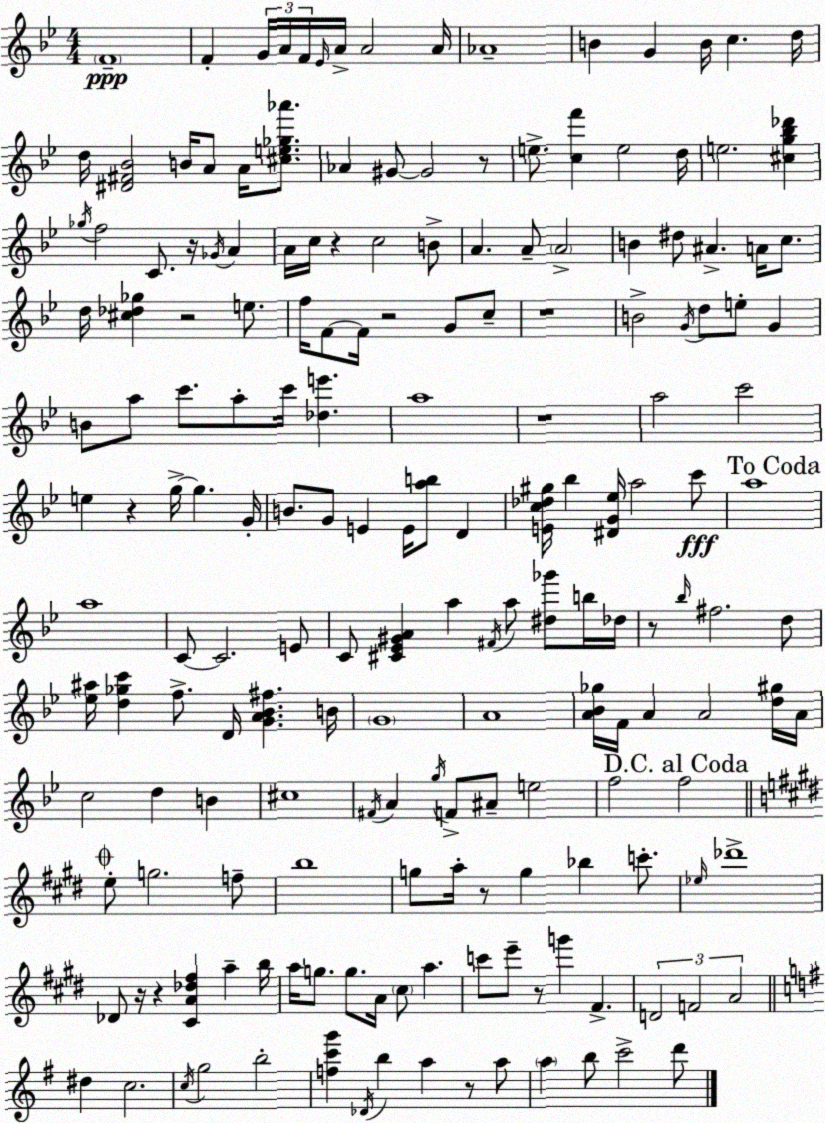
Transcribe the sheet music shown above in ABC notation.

X:1
T:
M:4/4
L:1/8
K:Bb
!ppp!!tenuto!F8 | .F2 (3G/2 A/2 F/2 {E/2} !accent!A/2 A4 A/2 | !tenuto!_A8 | =B2 G2 =B/2 c3 d/2 |
d/2 [^D^FB]4 =B/2 A A/2 [^c=e_g_a']3/2 | _A2 ^G- ^G4 z | !accent!=e3/2 [cf']2 =e4 d/2 | =e6 [^cgb_d']2 |
{/_g/2} f4 C3/2 z/2 {/_G/2} A2 | A/2 c/2 z2 c4 !accent!=B | A3 !tenuto!A !accent!A4 | =B2 ^d !accent!^A3 =A/2 c3/2 |
d/2 [^c_d_g]2 z4 =e3/2 | f/2 F- F/2 z4 G !tenuto!c | z8 | !accent!=B4 {/G/2} d .=e G2 |
=B a c'3/2 .a c'/2 [_d=e']3 | a8 | z8 | a4 c'4 |
=e2 z2 !accent!g/2- g3 .G/2 | =B3/2 G =E2 =E/2 [a=b] D2 | [=Ec_d^g]/2 b2 [^D=G_e]/2 a4 !fff!c' | a8 "^To Coda"|
a8 | C- C6 =E | C [^CE^GA]2 a2 {/^F/2} a [^d_g'] =b/2 _d/2 | z {b/2} ^f6 d |
[e^a]/2 [d_gc']2 !accent!f3/2 D/2 [=G=AB^f]3 =B/2 | G8 | A8 | [AB_g]/2 F/2 A2 A4 [d^g]/2 A/2 |
c4 d2 =B2 | ^c8 | {/^F/2} A2 {/g/2} !accent!=F !tenuto!^A =e4 | f4 f4 "^D.C. al Coda"||
K:E
!coda!.e =g6 !tenuto!=f | b8 | =g .a/2 z =g2 _b2 .=c'3/2 | {_e/2} !accent!_d'8 |
_D z/2 z2 [CA_df]2 !tenuto!a2 b/2 | a/2 =g3/2 =g3/2 A/2 c a3 | =c' !tenuto!e' z =g'2 !accent!F3 | (3=D4 =F4 A4 ||
K:G
^d2 c6 | {/c/2} g4 .b4 | [=fc'g']2 {/_D/2} b2 a2 z a | a2 b !accent!c'4 d' |]